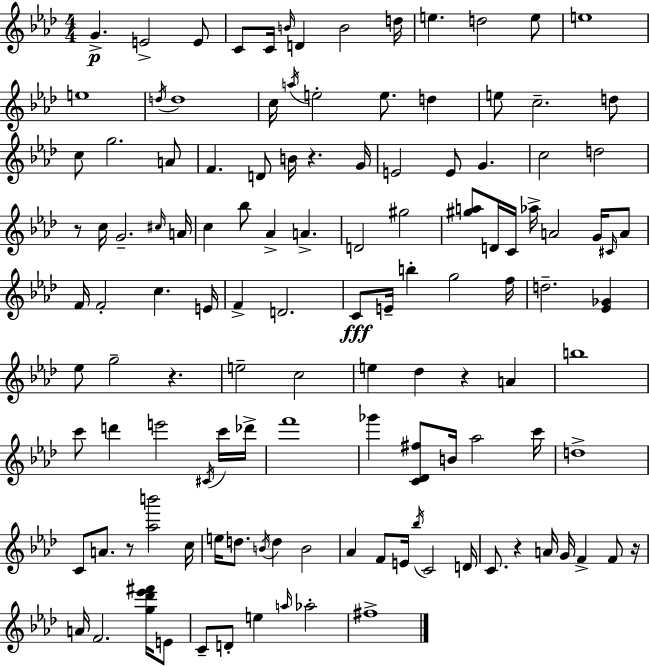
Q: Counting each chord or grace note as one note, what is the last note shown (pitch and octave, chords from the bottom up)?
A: F#5